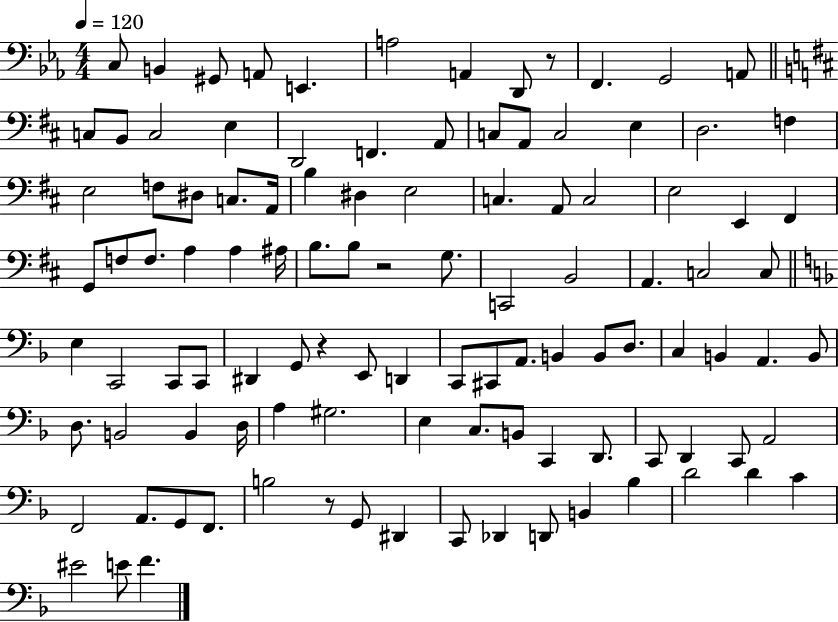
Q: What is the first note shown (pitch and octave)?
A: C3